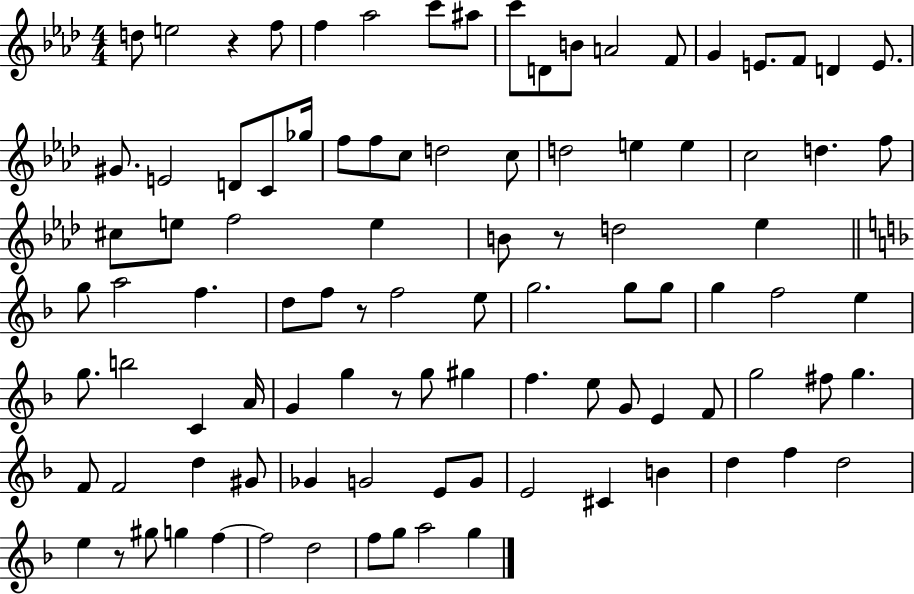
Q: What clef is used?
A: treble